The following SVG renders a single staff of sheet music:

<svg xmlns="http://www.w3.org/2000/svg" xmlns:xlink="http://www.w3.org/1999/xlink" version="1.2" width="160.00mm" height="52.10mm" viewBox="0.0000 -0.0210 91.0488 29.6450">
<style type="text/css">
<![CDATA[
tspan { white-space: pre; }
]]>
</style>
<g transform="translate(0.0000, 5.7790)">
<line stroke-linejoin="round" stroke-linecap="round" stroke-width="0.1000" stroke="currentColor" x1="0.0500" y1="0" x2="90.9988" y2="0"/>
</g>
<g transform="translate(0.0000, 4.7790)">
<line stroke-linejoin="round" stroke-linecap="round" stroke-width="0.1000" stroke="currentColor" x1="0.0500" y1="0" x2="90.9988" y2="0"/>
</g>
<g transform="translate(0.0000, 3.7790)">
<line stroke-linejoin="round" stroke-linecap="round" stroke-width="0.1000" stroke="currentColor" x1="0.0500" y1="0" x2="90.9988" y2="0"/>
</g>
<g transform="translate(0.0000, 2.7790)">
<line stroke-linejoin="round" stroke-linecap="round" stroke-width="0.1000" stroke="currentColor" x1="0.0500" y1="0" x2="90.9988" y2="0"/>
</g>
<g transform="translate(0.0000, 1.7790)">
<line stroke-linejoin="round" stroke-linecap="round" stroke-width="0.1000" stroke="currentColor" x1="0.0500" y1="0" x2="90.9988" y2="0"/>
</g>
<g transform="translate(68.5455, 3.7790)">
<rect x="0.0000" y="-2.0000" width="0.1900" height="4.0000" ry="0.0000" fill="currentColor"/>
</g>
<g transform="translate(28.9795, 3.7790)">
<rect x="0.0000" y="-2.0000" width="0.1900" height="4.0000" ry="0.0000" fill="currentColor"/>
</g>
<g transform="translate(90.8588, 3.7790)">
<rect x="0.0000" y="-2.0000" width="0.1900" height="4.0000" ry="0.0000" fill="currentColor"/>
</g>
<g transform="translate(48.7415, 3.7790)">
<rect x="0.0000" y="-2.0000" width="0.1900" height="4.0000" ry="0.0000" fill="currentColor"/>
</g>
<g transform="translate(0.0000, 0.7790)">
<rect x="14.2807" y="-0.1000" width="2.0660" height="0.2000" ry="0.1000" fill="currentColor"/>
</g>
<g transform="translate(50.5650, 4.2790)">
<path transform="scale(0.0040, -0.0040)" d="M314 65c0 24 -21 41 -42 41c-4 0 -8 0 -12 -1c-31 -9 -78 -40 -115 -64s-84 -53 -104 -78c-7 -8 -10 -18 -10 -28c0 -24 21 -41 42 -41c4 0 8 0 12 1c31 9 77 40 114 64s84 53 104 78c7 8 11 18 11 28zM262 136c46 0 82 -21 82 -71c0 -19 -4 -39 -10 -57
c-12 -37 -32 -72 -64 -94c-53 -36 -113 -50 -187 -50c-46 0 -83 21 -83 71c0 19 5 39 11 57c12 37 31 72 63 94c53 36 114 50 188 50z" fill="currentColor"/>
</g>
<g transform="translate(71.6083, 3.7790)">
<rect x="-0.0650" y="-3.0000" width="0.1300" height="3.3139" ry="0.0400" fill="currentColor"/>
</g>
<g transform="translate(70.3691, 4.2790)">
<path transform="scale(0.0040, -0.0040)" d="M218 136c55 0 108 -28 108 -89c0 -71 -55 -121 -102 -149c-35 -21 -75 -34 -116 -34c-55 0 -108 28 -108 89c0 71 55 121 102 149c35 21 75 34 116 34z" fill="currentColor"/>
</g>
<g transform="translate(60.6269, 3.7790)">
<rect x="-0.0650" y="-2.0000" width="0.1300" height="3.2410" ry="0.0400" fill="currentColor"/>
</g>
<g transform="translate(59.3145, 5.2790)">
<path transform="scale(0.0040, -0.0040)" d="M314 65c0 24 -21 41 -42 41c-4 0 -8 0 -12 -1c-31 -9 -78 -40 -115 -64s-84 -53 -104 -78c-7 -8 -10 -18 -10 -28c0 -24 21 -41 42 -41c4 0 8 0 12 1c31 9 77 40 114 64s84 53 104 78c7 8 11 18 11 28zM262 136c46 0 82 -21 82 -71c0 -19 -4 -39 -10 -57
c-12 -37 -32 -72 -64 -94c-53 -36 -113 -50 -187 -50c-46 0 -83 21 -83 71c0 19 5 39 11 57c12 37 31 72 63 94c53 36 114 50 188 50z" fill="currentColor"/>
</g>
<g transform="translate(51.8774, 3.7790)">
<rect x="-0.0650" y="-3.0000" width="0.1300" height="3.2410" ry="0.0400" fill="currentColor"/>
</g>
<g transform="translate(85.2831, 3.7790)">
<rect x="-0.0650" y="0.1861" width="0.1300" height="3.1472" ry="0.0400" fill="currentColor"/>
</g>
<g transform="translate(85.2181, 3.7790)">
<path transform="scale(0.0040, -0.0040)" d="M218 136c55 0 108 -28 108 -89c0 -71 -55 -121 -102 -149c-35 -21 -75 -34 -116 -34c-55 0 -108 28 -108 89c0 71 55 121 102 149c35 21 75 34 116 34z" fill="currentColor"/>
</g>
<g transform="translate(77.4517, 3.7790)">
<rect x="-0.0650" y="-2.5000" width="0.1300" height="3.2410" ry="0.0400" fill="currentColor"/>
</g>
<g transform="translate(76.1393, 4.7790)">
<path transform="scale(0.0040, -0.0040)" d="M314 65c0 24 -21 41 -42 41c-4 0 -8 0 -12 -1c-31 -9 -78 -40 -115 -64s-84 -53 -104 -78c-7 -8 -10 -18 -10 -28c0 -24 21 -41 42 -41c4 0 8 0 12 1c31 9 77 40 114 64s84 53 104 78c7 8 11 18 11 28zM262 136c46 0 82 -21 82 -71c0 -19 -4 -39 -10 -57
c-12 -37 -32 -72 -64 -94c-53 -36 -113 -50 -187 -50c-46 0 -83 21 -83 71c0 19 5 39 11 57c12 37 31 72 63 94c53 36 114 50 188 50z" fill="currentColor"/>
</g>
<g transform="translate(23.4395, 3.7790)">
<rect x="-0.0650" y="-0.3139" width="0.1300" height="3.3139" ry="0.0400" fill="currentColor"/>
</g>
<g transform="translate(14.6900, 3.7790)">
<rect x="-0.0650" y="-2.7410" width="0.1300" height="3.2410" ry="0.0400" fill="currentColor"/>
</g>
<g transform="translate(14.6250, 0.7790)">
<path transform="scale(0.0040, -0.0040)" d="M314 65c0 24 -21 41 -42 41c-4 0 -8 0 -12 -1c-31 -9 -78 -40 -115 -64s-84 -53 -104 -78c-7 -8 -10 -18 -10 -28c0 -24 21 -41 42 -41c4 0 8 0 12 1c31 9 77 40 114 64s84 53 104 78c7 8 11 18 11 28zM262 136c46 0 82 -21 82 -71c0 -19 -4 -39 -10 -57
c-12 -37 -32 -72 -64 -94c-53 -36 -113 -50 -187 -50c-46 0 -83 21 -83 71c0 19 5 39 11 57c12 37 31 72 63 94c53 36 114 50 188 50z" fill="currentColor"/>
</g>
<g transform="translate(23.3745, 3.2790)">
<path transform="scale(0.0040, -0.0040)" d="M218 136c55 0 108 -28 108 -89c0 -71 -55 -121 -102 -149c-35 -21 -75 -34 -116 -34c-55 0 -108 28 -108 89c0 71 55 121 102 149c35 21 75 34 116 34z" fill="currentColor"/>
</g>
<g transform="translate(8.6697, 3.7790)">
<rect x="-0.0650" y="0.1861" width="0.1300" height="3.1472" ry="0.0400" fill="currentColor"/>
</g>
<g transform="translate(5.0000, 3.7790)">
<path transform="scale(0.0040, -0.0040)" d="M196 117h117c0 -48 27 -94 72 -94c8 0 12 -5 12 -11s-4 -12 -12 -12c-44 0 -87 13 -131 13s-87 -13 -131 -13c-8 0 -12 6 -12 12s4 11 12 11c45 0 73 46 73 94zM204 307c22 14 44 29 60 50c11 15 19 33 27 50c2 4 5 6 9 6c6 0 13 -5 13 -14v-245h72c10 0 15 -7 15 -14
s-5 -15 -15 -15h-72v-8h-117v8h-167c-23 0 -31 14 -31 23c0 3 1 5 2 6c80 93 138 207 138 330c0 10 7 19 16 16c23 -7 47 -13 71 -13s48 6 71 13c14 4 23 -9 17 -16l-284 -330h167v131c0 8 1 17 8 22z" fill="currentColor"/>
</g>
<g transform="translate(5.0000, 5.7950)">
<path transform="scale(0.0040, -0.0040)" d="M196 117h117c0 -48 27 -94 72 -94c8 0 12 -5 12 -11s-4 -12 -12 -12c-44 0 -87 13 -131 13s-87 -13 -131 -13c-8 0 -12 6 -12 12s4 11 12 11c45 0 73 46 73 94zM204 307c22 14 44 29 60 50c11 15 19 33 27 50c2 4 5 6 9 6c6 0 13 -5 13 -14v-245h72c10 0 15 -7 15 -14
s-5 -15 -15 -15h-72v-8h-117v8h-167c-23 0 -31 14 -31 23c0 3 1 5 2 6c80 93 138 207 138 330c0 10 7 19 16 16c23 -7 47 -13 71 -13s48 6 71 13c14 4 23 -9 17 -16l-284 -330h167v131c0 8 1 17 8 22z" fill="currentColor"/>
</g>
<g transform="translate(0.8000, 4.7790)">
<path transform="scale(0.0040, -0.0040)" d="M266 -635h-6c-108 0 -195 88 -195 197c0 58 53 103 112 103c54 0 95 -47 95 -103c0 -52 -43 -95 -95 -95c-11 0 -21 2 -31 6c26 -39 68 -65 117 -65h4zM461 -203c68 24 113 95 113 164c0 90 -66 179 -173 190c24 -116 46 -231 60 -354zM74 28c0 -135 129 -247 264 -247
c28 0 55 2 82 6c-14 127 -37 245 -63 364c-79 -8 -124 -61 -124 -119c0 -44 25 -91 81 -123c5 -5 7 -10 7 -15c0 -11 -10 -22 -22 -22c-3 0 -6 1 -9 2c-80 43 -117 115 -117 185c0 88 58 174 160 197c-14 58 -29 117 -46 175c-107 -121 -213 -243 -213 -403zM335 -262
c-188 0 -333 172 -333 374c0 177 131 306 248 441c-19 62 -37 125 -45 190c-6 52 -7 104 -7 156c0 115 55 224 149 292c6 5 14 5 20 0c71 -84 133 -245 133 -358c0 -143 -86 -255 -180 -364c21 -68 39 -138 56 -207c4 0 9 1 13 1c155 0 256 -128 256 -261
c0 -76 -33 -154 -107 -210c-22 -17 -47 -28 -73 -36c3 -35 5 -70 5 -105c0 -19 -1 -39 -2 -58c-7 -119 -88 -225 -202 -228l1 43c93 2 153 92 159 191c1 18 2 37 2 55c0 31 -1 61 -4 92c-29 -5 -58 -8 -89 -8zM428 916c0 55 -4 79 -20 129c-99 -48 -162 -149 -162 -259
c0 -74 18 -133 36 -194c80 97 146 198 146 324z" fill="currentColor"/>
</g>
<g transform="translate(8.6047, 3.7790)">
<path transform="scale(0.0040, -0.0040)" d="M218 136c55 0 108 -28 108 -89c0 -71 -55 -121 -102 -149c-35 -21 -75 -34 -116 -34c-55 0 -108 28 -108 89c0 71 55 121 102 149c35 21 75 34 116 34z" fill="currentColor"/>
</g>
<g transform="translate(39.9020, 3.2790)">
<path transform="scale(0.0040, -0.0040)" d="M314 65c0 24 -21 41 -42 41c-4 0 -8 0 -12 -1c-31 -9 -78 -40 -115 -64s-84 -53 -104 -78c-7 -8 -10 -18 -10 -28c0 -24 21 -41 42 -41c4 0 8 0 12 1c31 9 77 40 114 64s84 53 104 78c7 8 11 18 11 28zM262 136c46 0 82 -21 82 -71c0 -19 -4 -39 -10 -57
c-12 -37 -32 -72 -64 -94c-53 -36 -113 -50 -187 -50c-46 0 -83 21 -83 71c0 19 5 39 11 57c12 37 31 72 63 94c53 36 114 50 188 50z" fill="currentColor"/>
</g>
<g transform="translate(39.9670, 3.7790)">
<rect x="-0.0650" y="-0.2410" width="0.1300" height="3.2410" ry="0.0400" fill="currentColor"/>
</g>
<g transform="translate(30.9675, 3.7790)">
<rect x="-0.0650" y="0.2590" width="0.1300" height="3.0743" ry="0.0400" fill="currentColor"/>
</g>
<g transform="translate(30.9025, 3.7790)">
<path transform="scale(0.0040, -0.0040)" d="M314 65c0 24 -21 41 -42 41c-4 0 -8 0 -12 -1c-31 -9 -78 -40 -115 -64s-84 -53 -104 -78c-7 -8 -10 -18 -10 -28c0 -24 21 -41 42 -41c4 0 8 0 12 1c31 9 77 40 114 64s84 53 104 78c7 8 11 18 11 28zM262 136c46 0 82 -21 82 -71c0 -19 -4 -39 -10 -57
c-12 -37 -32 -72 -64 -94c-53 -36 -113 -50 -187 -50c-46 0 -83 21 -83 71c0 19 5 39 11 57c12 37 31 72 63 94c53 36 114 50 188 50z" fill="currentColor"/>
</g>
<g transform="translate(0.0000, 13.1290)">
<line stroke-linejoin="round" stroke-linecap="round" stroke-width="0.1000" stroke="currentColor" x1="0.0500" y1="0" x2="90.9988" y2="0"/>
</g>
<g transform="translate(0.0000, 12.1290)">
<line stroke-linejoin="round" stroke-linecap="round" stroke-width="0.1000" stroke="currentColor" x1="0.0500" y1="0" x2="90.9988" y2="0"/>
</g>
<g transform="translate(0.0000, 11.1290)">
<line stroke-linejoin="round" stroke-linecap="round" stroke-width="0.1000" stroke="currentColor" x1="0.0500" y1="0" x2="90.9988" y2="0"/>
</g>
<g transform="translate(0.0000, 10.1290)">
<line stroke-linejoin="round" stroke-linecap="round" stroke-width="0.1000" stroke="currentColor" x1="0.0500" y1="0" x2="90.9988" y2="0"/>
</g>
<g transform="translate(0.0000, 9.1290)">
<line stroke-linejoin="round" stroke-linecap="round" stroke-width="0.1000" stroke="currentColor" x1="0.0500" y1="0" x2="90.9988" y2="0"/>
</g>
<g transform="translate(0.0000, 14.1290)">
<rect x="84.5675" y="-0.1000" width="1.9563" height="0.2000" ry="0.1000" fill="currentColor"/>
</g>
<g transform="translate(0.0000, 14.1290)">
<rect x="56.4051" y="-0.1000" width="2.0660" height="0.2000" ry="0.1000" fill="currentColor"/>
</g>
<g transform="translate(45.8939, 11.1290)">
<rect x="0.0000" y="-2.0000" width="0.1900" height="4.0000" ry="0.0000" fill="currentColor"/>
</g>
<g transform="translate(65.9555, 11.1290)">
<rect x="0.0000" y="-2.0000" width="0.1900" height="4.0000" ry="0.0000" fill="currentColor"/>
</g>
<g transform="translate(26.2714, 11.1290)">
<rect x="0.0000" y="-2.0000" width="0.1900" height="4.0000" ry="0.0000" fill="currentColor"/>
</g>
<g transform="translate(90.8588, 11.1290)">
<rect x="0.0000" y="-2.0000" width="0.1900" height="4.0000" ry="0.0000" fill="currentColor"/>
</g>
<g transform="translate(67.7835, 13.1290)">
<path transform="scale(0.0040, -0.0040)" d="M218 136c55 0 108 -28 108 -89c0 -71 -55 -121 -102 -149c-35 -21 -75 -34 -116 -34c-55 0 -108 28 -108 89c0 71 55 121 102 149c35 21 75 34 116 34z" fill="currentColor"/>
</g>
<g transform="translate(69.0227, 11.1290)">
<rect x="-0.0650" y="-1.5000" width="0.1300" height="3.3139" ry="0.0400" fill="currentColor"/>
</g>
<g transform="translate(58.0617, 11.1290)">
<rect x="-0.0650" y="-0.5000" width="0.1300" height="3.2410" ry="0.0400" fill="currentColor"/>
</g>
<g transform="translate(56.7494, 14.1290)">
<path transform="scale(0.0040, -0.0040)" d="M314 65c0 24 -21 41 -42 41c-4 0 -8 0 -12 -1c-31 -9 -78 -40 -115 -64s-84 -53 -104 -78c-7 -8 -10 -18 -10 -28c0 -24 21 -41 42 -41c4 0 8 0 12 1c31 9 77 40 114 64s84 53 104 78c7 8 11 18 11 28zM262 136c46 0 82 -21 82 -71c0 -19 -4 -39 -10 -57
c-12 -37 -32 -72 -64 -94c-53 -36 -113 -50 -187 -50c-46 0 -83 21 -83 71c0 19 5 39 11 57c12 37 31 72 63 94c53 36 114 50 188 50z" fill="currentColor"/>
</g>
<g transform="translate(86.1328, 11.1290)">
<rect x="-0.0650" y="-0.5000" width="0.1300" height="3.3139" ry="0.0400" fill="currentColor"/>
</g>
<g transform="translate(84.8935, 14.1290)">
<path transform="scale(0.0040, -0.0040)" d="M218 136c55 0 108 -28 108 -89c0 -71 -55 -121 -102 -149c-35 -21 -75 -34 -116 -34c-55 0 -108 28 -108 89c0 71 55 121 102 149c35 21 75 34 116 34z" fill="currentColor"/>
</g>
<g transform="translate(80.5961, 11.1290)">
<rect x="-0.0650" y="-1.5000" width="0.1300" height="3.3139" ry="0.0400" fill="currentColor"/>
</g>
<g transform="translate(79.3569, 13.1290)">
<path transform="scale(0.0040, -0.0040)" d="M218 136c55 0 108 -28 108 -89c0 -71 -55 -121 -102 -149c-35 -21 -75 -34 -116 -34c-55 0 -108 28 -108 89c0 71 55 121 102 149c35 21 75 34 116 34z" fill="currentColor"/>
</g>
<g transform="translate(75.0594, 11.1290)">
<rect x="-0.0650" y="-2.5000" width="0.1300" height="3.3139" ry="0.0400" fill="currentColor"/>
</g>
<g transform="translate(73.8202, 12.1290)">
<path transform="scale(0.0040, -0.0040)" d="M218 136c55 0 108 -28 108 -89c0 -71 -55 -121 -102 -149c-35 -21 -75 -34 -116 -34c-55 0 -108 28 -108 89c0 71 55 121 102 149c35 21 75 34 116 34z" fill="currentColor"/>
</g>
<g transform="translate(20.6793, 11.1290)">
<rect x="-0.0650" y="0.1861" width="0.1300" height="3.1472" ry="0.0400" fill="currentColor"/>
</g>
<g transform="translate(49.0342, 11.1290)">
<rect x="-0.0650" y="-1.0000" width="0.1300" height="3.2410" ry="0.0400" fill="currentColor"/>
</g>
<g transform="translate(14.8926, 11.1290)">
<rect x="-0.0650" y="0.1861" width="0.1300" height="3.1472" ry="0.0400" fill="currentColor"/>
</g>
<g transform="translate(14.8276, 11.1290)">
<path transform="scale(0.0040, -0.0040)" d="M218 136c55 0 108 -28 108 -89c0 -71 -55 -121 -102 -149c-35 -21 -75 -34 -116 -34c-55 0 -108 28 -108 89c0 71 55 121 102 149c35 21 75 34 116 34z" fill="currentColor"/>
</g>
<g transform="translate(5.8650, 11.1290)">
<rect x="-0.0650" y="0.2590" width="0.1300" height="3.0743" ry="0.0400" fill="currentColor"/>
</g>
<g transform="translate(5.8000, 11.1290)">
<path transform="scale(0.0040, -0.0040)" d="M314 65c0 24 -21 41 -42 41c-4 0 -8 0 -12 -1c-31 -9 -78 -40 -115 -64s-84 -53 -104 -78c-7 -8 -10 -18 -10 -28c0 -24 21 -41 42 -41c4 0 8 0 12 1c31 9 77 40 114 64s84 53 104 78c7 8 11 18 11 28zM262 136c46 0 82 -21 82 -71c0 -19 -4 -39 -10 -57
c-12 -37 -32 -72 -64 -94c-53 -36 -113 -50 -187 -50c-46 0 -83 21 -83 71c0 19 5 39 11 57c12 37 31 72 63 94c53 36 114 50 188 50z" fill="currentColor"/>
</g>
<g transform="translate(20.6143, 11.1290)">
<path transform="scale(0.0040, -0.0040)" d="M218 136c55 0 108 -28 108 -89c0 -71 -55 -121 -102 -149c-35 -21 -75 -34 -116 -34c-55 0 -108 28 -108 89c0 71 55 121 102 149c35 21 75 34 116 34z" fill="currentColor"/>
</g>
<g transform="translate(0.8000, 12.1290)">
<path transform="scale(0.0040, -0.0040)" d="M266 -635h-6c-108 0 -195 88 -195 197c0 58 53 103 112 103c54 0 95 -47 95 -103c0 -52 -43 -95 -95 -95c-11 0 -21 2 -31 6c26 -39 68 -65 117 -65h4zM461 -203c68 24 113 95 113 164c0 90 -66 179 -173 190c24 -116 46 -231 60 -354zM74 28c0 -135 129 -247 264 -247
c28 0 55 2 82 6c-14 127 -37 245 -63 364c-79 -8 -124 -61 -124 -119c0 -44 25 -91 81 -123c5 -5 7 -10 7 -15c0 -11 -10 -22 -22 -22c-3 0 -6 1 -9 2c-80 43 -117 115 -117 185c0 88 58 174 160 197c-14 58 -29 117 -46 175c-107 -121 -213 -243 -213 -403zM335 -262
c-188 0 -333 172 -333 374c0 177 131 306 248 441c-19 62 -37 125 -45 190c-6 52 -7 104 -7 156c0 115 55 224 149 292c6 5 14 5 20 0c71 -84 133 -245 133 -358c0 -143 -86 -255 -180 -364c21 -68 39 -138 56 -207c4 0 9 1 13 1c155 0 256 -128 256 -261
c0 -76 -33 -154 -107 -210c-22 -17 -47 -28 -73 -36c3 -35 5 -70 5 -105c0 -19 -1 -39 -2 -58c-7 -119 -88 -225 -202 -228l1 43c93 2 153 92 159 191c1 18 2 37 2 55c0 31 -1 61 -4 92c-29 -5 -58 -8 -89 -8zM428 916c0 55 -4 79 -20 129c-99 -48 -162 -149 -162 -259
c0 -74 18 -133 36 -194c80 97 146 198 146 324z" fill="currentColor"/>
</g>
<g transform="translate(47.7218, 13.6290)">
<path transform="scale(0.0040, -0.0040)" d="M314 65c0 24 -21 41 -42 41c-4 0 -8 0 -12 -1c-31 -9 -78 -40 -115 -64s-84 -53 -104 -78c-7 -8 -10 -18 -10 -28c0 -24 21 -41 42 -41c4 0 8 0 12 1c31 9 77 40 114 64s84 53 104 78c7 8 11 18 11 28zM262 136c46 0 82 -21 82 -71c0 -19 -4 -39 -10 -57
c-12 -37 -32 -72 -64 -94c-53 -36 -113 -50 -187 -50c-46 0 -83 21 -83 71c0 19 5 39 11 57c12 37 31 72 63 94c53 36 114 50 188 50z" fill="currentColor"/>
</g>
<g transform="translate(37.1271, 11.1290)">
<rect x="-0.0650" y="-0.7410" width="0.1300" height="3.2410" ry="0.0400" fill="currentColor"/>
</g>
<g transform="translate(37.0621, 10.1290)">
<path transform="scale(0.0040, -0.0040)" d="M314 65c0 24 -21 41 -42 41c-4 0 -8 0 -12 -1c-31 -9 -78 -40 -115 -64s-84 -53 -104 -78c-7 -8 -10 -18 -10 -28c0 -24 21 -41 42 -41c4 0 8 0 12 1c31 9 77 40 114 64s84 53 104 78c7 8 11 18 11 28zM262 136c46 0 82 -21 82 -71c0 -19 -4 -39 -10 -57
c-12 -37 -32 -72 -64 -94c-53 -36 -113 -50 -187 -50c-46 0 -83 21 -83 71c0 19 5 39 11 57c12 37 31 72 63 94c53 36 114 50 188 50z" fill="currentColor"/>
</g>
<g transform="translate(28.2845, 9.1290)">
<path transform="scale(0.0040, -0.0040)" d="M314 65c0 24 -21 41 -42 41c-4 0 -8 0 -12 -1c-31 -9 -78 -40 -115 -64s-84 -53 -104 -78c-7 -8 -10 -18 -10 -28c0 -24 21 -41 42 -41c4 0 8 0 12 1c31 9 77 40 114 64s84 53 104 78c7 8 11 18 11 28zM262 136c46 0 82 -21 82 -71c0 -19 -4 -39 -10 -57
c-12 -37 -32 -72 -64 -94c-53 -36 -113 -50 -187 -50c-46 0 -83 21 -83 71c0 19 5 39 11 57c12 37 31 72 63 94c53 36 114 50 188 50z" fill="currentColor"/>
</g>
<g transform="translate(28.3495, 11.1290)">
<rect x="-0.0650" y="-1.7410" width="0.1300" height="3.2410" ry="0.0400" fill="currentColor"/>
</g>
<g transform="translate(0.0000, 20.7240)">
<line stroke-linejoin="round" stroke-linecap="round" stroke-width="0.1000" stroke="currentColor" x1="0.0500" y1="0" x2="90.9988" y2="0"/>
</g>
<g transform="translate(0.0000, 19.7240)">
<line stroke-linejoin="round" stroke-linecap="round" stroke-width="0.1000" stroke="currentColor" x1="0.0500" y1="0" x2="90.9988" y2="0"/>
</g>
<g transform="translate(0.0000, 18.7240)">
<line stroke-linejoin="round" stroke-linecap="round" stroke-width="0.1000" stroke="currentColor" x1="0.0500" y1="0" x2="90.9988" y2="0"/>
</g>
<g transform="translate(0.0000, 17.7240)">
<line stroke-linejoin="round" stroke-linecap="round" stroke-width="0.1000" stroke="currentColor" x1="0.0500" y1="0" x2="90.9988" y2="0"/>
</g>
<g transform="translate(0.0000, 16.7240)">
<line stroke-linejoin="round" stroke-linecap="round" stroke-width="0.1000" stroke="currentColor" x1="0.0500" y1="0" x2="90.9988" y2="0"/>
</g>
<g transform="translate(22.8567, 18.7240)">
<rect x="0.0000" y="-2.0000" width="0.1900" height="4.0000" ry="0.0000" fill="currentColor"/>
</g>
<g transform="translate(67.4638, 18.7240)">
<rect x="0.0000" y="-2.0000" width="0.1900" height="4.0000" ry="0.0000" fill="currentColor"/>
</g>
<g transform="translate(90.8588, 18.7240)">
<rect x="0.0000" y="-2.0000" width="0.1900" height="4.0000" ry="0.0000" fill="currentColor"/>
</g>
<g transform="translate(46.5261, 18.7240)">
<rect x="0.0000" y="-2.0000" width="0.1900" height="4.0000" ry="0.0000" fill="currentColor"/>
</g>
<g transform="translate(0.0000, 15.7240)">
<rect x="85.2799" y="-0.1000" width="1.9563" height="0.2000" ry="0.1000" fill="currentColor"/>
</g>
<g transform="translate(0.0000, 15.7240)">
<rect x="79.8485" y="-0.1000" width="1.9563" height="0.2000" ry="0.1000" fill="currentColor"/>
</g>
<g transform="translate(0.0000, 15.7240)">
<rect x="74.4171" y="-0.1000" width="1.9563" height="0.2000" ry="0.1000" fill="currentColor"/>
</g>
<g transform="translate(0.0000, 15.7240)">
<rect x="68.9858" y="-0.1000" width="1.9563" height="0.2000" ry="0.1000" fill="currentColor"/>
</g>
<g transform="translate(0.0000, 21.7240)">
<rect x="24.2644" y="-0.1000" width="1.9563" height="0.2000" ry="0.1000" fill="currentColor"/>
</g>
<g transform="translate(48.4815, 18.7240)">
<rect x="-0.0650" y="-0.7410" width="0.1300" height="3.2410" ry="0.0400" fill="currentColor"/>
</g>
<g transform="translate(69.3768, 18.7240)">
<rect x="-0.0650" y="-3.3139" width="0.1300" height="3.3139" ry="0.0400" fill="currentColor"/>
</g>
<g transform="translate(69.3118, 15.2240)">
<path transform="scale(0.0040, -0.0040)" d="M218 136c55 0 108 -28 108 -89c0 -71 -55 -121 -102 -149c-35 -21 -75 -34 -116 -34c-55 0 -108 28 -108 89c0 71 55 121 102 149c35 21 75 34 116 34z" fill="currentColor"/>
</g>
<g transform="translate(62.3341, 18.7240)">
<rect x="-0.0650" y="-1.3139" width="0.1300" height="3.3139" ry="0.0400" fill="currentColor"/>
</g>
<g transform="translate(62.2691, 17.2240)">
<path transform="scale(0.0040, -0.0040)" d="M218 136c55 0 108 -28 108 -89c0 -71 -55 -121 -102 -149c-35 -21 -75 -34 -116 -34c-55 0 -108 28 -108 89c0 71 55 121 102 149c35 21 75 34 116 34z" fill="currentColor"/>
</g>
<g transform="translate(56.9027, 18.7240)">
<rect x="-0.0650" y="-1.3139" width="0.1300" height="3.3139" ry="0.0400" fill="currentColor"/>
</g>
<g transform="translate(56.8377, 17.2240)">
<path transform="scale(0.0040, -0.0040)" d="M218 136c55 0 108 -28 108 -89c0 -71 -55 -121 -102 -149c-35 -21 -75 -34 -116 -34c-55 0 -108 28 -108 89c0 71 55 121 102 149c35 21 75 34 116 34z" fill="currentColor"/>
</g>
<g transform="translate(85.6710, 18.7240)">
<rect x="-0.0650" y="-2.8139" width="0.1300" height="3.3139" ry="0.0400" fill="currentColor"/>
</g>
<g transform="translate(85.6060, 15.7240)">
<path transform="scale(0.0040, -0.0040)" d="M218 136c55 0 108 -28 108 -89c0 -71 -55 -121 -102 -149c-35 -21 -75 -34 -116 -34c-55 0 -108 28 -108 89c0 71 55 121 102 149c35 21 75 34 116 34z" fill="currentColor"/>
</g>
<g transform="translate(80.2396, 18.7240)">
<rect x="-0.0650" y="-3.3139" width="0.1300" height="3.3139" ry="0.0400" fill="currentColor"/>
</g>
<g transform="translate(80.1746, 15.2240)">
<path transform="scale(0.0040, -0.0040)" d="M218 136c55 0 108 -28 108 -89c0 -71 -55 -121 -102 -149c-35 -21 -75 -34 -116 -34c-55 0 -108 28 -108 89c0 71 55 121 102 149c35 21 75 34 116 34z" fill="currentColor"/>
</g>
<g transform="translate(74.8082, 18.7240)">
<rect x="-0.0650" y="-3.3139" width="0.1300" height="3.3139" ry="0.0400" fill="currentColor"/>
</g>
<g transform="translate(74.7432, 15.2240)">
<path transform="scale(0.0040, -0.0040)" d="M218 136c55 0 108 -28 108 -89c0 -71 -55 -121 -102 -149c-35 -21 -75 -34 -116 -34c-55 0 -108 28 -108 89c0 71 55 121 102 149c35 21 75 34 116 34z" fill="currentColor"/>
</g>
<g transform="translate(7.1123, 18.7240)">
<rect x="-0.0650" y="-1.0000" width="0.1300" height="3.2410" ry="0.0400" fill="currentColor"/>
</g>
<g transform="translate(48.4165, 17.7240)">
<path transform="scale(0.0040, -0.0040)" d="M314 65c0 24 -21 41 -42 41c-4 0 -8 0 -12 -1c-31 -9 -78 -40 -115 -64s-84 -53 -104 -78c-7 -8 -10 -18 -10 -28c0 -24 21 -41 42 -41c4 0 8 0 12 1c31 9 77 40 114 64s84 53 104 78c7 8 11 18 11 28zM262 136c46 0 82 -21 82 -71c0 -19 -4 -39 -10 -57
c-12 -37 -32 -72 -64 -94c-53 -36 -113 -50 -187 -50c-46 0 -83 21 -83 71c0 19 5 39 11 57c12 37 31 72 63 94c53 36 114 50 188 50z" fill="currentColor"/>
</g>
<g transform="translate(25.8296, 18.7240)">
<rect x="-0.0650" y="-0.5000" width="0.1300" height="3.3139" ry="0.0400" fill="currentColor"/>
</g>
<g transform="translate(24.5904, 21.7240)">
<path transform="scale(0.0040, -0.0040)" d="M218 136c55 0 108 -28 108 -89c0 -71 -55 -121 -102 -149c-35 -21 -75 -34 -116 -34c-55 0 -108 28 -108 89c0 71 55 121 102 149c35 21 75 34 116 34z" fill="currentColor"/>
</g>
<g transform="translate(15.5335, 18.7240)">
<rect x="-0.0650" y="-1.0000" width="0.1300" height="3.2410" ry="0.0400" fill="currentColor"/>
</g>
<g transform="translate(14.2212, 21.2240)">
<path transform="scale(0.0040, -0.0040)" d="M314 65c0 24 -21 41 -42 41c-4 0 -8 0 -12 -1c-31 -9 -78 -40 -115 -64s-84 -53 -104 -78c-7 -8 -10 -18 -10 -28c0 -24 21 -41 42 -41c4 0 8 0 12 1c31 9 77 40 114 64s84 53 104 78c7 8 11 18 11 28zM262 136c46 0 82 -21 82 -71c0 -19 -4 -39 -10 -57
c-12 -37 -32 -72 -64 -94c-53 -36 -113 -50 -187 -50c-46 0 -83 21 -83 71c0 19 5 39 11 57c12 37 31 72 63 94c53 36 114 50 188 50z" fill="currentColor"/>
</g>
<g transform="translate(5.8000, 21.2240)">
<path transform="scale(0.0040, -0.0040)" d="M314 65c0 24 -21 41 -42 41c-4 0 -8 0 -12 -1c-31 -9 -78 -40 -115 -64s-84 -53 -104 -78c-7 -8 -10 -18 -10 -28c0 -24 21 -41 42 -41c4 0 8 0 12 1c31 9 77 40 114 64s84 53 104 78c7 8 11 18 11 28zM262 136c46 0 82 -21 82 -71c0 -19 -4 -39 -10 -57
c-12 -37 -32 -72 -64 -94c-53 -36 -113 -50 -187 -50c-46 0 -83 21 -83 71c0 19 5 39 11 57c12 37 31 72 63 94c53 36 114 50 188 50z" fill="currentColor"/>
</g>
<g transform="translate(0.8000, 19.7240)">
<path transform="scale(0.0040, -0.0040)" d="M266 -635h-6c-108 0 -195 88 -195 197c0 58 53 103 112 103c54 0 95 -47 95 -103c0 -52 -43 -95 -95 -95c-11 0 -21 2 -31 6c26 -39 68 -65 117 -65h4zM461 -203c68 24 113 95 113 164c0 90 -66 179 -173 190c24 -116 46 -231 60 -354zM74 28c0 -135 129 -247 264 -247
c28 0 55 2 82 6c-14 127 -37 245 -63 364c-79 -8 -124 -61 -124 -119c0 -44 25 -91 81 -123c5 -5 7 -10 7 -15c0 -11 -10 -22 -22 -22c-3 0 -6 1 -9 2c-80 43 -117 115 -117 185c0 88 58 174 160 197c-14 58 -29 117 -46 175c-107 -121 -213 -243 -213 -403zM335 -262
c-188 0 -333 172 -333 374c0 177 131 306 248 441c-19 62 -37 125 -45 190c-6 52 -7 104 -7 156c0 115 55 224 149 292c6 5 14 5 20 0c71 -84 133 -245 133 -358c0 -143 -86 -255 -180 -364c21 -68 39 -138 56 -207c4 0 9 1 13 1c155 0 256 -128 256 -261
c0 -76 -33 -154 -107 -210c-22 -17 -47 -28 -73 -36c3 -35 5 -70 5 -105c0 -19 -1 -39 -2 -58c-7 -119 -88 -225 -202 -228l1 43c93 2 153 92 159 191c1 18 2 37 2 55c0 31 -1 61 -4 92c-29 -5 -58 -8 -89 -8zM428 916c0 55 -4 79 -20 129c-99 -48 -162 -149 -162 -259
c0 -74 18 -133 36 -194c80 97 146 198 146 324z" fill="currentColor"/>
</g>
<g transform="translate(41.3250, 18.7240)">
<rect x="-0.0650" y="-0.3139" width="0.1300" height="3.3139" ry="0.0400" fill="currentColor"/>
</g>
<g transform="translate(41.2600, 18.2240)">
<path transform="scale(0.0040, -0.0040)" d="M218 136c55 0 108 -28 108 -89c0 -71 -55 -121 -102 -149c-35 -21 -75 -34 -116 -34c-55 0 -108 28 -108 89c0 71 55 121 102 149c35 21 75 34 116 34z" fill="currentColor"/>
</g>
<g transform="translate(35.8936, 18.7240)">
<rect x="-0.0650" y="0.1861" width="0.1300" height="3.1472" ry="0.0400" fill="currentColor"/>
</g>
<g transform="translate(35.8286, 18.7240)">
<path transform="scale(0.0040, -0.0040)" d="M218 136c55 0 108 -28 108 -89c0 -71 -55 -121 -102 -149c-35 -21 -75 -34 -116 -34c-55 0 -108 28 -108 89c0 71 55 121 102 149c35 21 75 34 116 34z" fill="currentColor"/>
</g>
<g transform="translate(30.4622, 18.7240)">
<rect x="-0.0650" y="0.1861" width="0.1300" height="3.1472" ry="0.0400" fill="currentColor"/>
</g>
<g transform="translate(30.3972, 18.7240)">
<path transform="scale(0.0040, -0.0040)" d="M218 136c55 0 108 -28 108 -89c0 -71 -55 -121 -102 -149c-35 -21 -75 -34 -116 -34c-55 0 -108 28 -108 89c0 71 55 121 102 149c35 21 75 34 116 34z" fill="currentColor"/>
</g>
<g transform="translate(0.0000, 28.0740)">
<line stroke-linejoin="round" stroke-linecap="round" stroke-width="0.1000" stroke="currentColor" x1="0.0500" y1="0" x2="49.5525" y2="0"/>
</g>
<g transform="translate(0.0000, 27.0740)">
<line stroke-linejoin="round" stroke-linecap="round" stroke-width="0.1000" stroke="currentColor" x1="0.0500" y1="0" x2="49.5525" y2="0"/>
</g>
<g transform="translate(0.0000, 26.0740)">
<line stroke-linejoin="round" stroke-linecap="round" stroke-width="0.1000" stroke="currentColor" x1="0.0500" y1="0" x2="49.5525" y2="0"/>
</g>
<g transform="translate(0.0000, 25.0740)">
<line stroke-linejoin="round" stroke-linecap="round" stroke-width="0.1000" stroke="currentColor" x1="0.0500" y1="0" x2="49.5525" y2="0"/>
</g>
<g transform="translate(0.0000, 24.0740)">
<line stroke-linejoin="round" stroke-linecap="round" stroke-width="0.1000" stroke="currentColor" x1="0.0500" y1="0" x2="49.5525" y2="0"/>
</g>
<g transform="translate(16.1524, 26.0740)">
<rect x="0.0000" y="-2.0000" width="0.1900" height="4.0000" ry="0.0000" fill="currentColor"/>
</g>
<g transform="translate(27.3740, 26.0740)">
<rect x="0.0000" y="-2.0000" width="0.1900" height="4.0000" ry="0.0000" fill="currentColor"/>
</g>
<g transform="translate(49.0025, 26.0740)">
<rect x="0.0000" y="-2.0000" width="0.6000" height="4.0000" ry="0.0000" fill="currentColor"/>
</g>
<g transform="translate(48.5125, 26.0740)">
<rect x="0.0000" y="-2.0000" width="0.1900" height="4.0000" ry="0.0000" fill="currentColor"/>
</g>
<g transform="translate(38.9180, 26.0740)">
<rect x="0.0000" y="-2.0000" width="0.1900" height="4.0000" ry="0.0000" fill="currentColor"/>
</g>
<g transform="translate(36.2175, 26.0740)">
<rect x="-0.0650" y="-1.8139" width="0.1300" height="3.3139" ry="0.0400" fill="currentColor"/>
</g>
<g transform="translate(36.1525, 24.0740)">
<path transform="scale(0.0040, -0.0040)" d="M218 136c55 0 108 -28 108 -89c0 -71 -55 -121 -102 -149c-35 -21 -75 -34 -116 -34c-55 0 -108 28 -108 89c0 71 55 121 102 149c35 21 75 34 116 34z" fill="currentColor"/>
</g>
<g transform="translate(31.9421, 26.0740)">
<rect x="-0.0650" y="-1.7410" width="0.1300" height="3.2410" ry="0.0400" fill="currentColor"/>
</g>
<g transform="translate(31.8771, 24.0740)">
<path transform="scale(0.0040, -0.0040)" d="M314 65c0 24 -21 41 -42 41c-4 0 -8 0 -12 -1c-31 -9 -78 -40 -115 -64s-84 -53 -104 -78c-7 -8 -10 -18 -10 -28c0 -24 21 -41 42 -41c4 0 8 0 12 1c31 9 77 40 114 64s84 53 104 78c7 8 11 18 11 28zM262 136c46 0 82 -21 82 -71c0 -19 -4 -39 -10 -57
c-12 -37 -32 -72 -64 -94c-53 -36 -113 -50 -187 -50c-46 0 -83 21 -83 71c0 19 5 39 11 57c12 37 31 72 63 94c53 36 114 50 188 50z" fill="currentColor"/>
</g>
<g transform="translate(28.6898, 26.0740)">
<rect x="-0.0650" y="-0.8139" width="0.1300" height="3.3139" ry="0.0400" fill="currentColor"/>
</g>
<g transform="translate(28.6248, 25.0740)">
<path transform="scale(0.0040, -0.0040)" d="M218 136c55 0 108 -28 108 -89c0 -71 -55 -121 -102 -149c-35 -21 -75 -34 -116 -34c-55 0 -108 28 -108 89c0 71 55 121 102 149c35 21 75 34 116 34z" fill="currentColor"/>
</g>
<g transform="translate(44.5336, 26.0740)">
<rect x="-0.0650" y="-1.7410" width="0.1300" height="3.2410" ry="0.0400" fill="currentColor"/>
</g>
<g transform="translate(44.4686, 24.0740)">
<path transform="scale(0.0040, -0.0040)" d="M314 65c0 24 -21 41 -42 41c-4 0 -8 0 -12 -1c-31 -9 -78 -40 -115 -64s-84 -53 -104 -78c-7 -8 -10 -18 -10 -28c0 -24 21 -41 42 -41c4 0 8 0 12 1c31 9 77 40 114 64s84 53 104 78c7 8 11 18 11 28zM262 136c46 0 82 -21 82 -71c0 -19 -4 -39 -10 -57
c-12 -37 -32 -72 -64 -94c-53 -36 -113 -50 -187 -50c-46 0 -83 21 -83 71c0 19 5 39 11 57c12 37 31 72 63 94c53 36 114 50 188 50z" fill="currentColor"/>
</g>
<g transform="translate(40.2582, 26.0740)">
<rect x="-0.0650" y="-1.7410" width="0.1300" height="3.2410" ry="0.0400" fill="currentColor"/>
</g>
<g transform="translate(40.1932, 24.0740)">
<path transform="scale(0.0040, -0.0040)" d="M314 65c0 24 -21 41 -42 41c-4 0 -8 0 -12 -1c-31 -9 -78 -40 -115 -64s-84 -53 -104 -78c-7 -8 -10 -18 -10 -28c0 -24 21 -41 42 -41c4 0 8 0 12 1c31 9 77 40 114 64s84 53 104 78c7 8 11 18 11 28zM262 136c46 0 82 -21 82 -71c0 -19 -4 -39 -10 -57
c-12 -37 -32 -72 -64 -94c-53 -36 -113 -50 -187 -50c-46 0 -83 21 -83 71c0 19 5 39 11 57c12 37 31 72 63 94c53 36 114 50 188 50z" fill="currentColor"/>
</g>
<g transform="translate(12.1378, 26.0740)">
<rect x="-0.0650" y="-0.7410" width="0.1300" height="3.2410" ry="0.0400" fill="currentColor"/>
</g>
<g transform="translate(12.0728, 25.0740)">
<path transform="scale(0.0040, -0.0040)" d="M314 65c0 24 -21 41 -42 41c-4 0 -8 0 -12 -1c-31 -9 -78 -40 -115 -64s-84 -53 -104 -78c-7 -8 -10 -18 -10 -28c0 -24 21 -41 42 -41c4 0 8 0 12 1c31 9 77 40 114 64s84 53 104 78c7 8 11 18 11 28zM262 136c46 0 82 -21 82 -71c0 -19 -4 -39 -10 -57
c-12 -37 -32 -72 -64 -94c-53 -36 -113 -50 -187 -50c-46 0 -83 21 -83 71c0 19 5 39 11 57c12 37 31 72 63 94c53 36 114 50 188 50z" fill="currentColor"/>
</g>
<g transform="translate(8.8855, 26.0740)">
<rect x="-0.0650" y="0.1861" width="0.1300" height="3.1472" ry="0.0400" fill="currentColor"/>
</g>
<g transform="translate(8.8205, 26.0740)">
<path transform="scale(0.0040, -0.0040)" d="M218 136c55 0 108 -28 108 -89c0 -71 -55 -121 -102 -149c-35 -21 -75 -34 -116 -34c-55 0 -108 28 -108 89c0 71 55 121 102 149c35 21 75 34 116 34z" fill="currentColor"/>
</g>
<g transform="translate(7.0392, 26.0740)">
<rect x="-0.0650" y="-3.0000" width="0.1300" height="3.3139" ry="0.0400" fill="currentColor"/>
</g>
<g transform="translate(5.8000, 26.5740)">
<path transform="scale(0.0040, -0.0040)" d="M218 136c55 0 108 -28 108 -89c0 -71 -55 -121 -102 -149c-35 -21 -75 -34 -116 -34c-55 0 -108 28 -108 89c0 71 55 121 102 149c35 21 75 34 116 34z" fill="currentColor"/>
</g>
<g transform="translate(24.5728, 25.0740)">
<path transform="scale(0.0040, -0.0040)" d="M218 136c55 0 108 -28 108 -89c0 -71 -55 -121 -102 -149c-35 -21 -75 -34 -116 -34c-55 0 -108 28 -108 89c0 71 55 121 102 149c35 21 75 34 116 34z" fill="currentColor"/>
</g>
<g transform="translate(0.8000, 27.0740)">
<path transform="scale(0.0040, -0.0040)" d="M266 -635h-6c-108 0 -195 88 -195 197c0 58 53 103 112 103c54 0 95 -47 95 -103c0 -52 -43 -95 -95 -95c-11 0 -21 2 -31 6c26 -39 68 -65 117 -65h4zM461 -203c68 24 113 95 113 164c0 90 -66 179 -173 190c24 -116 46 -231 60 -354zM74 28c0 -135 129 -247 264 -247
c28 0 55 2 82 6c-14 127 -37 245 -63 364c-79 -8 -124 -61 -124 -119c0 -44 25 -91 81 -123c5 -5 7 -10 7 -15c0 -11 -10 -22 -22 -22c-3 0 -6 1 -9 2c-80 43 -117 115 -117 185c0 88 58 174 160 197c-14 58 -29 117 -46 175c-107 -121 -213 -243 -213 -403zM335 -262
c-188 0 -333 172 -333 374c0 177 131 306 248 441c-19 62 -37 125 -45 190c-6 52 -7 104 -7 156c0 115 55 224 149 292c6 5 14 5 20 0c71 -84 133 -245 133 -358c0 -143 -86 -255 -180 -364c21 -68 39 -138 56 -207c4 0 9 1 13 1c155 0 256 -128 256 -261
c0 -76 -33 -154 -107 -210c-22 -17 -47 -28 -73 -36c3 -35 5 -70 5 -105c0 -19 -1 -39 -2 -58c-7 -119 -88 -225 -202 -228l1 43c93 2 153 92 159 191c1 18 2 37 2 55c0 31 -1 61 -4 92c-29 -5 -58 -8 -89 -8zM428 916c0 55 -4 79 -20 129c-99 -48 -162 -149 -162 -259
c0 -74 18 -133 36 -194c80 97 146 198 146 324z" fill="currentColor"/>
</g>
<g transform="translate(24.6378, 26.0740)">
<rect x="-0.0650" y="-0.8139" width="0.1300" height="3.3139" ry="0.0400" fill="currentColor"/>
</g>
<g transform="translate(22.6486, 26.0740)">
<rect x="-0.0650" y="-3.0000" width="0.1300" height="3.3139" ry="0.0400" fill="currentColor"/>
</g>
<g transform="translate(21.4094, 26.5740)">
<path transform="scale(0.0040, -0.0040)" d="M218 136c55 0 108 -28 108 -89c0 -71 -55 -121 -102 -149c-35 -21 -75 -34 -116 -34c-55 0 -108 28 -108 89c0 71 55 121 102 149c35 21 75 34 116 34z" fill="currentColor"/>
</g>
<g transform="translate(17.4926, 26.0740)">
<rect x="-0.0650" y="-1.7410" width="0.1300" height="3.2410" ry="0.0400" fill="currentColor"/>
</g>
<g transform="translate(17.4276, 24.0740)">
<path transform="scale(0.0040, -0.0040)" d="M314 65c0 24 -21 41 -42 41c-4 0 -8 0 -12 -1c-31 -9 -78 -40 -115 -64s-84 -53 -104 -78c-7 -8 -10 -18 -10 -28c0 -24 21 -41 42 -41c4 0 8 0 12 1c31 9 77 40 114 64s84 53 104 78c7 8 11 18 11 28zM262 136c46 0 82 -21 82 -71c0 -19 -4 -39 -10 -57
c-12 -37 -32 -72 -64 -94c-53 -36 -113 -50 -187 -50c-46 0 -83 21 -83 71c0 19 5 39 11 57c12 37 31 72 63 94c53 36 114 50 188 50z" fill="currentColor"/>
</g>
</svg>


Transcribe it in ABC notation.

X:1
T:
M:4/4
L:1/8
K:C
B2 a4 c2 | B4 c4 | A4 F4 | A2 G4 B2 |
B4 B2 B2 | f4 d4 | D4 C4 | E2 G2 E2 C2 |
D4 D4 | C2 B2 B2 c2 | d4 e2 e2 | b2 b2 b2 a2 |
A2 B2 d4 | f4 A2 d2 | d2 f4 f2 | f4 f4 |]